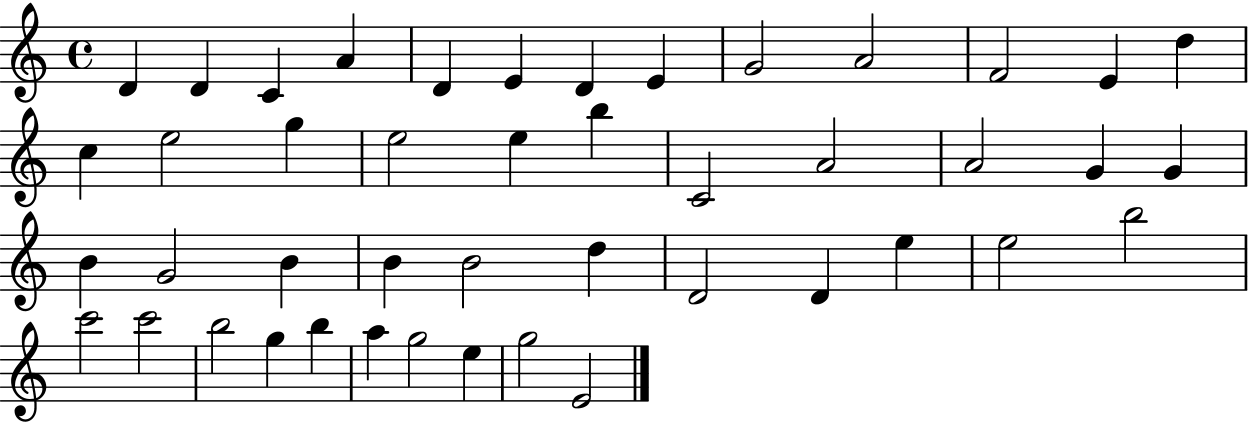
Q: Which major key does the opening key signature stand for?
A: C major